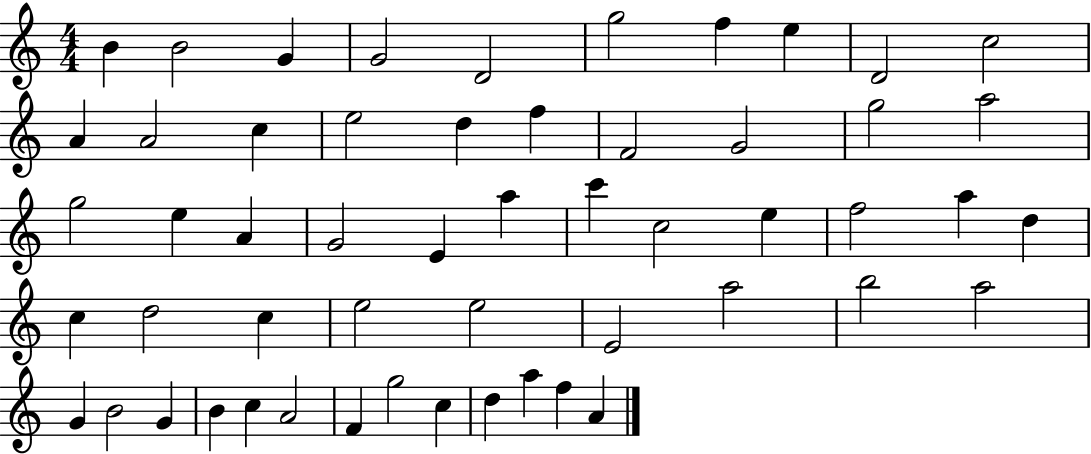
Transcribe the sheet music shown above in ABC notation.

X:1
T:
M:4/4
L:1/8
K:C
B2 B4 G2 | G4 D4 | g4 f2 e2 | D4 c4 |
A2 A4 c2 | e4 d2 f2 | F4 G4 | g4 a4 |
g4 e2 A2 | G4 E2 a2 | c'2 c4 e2 | f4 a2 d2 |
c2 d4 c2 | e4 e4 | E4 a4 | b4 a4 |
G2 B4 G2 | B2 c2 A4 | F2 g4 c2 | d2 a2 f2 A2 |]